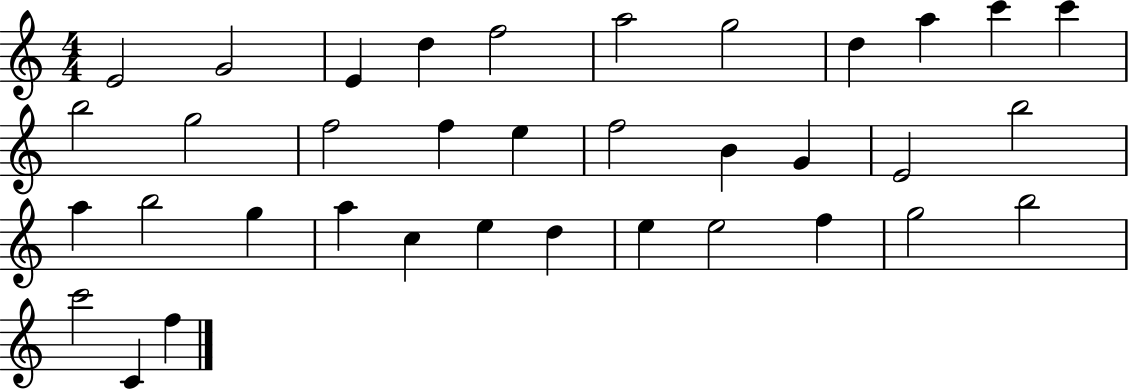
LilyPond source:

{
  \clef treble
  \numericTimeSignature
  \time 4/4
  \key c \major
  e'2 g'2 | e'4 d''4 f''2 | a''2 g''2 | d''4 a''4 c'''4 c'''4 | \break b''2 g''2 | f''2 f''4 e''4 | f''2 b'4 g'4 | e'2 b''2 | \break a''4 b''2 g''4 | a''4 c''4 e''4 d''4 | e''4 e''2 f''4 | g''2 b''2 | \break c'''2 c'4 f''4 | \bar "|."
}